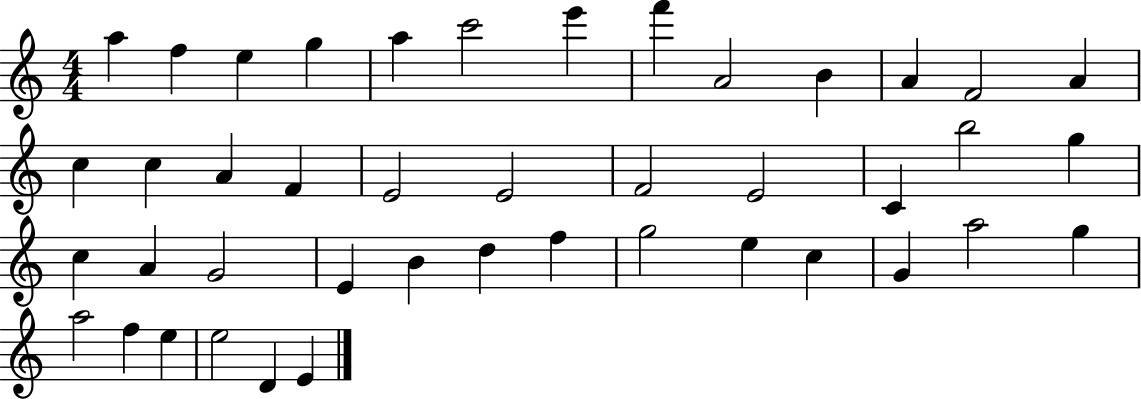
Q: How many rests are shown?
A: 0